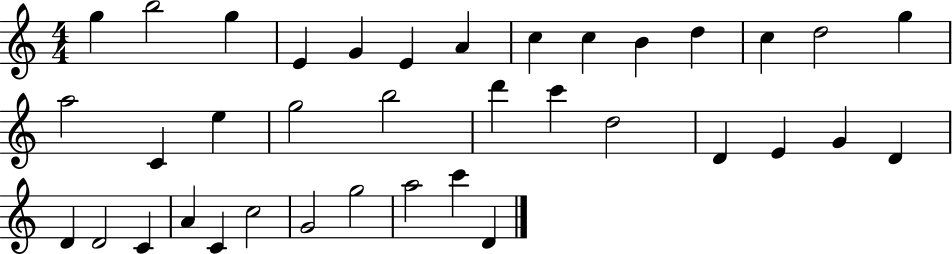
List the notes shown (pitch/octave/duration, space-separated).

G5/q B5/h G5/q E4/q G4/q E4/q A4/q C5/q C5/q B4/q D5/q C5/q D5/h G5/q A5/h C4/q E5/q G5/h B5/h D6/q C6/q D5/h D4/q E4/q G4/q D4/q D4/q D4/h C4/q A4/q C4/q C5/h G4/h G5/h A5/h C6/q D4/q